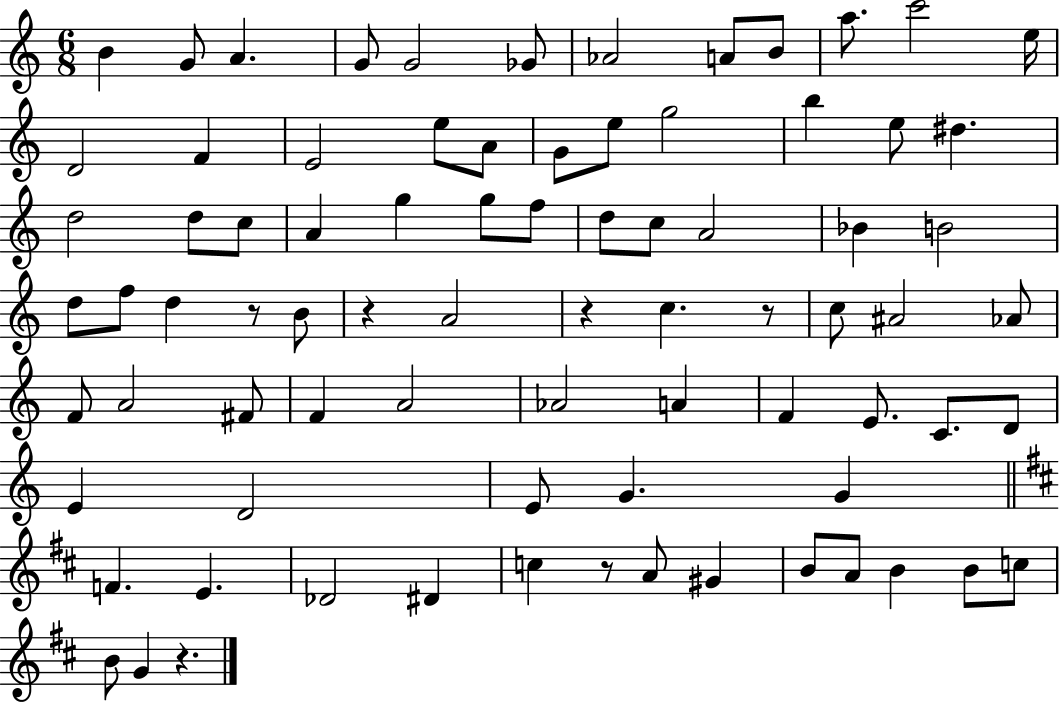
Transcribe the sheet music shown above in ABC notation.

X:1
T:
M:6/8
L:1/8
K:C
B2 G A3 | G G4 _G | _A4 =A B | a3/2 c'4 e/2 |
D4 F2 | E4 e A | G e g4 | b2 e ^d3 |
d4 d c | A2 g2 g f | d c A4 | _B2 =B4 |
d f d2 z B | z2 A4 | z2 c3 z | c ^A4 _A |
F A4 ^F | F2 A4 | _A4 =A2 | F2 E3/2 C3/2 D |
E2 D4 | E G3 G2 ||
K:D
=F3 E3 | _D4 ^D2 | =c2 z A ^G2 | B A B2 B =c |
B G2 z3 |]